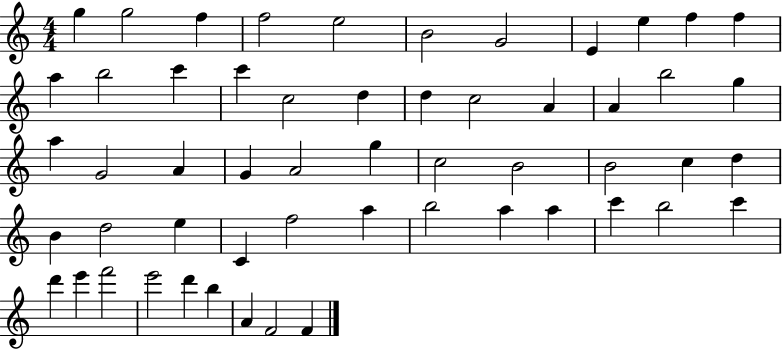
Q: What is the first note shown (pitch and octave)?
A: G5